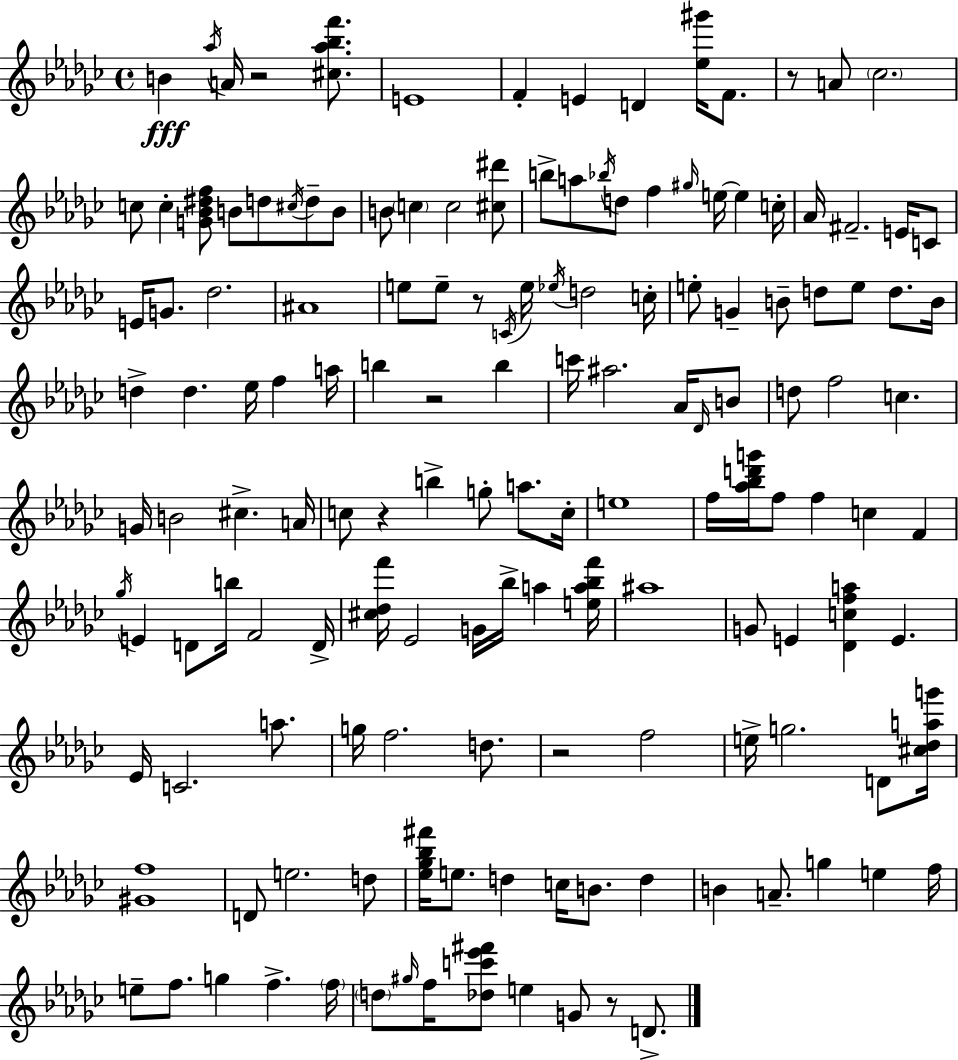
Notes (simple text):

B4/q {Ab5/s} A4/s R/h [C#5,Ab5,Bb5,F6]/e. E4/w F4/q E4/q D4/q [Eb5,G#6]/s F4/e. R/e A4/e Cb5/h. C5/e C5/q [G4,Bb4,D#5,F5]/e B4/e D5/e {C#5/s} D5/e B4/e B4/e C5/q C5/h [C#5,D#6]/e B5/e A5/e {Bb5/s} D5/e F5/q {G#5/s} E5/s E5/q C5/s Ab4/s F#4/h. E4/s C4/e E4/s G4/e. Db5/h. A#4/w E5/e E5/e R/e {C4/s} E5/s {Eb5/s} D5/h C5/s E5/e G4/q B4/e D5/e E5/e D5/e. B4/s D5/q D5/q. Eb5/s F5/q A5/s B5/q R/h B5/q C6/s A#5/h. Ab4/s {Db4/s} B4/e D5/e F5/h C5/q. G4/s B4/h C#5/q. A4/s C5/e R/q B5/q G5/e A5/e. C5/s E5/w F5/s [Ab5,Bb5,D6,G6]/s F5/e F5/q C5/q F4/q {Gb5/s} E4/q D4/e B5/s F4/h D4/s [C#5,Db5,F6]/s Eb4/h G4/s Bb5/s A5/q [E5,A5,Bb5,F6]/s A#5/w G4/e E4/q [Db4,C5,F5,A5]/q E4/q. Eb4/s C4/h. A5/e. G5/s F5/h. D5/e. R/h F5/h E5/s G5/h. D4/e [C#5,Db5,A5,G6]/s [G#4,F5]/w D4/e E5/h. D5/e [Eb5,Gb5,Bb5,F#6]/s E5/e. D5/q C5/s B4/e. D5/q B4/q A4/e. G5/q E5/q F5/s E5/e F5/e. G5/q F5/q. F5/s D5/e {G#5/s} F5/s [Db5,C6,Eb6,F#6]/e E5/q G4/e R/e D4/e.